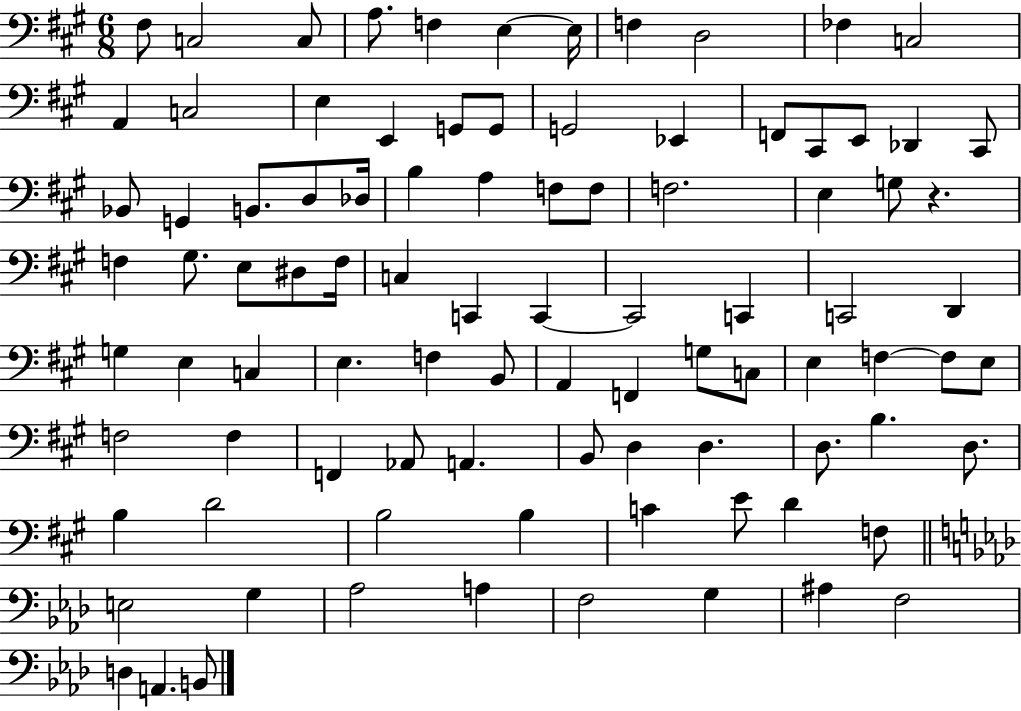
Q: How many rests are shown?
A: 1